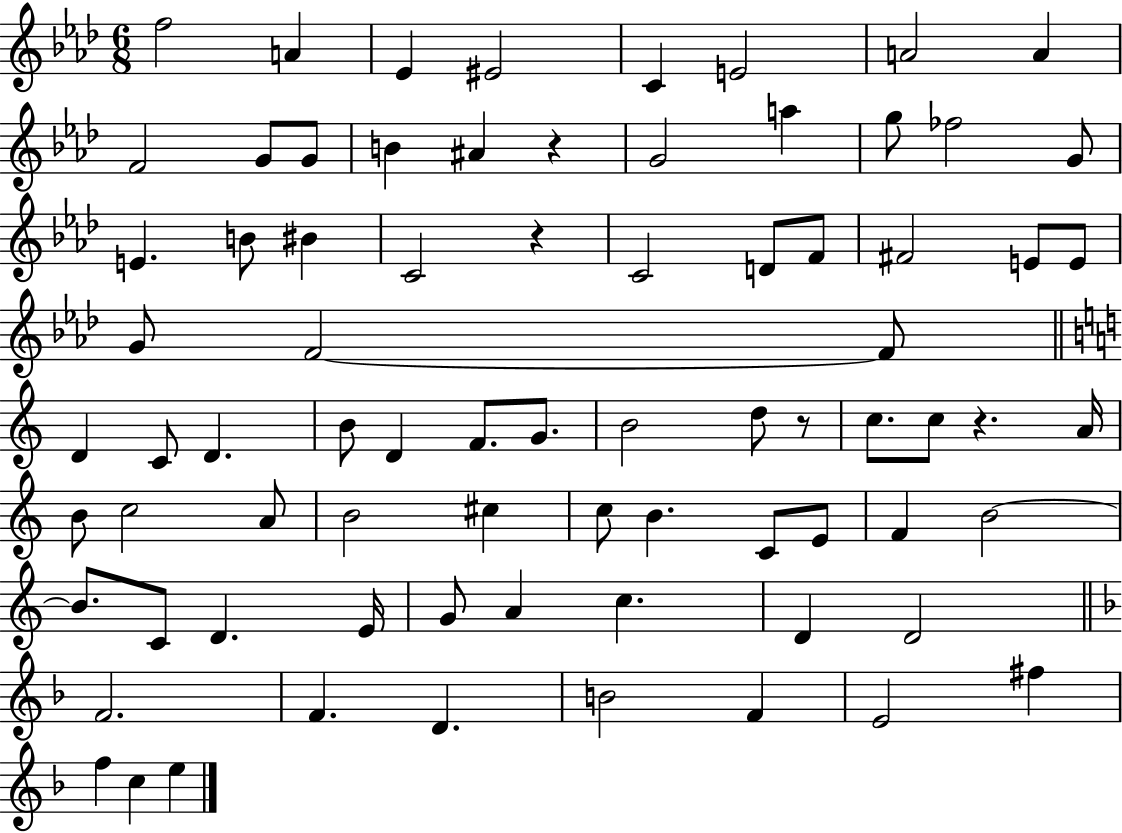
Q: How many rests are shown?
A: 4